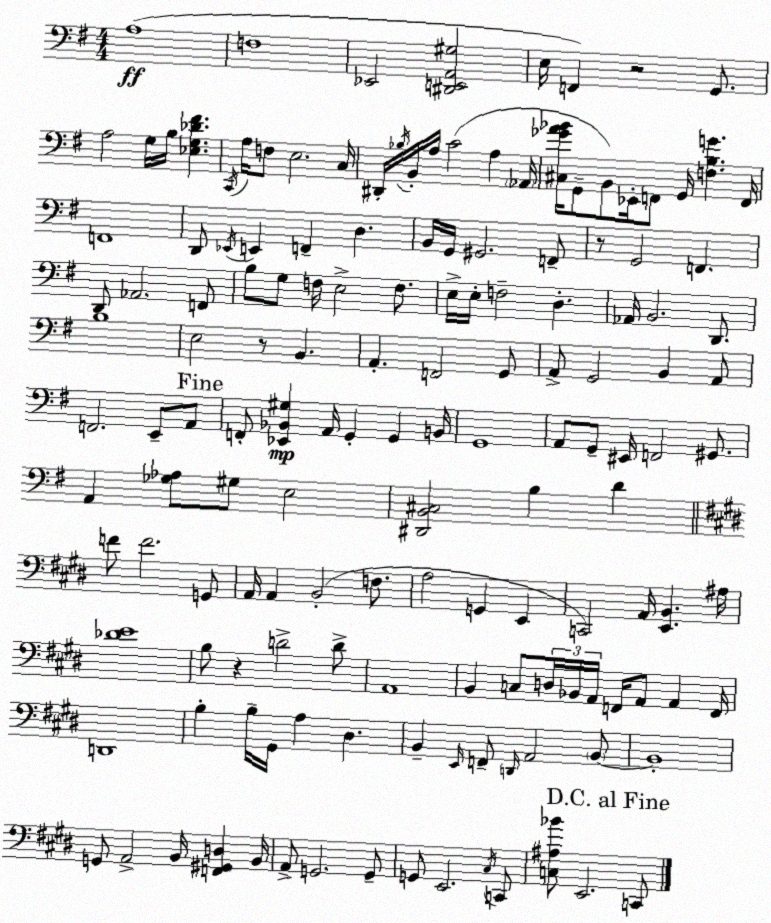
X:1
T:
M:4/4
L:1/8
K:G clef=bass
(!ff!A,8 | =F,8 | _E,,4 [^D,,=E,,A,,^G,]4 | E,/2 =F,,2) z4 G,,3/2 |
A,4 G,/2 B,/2 [_E,G,_DF]3 | {/C,,/2} A,/2 =F, E,6 C,/2 | .^D,,/2 {/_B,/2} .=B,,/2 A,/2 (C4 A,2 _A,,/2 | [^C,_GA_B]/2 !tenuto!=G,, =B,,) ._E,,/2 =F,, =G,,/2 [=F,=B,=G]3 =F,,/2 |
=F,,8 | D,, {/_E,,/2} =E,,2 !tenuto!=F,,2 D,3 | B,,/2 G,,/2 ^G,,6 !tenuto!=F,, | z G,,4 =F,,3 |
D,, _A,,6 =F,, | B, G, =F,/2 !accent!E,4 =F,3/2 | !accent!E,/2 .E,/2 !tenuto!=F,4 .D,3 | _A,,/2 B,,6 D,,3/2 |
B,8 | E,4 z B,,3 | .A,,3 =F,,4 G,, | !accent!A,, G,,4 B,,2 A,, |
=F,,6 !tenuto!E,, A,, "^Fine"| .=F,, !mp![_E,,_B,,^G,]2 A,,/2 .=G,,2 =G,,2 =B,,/2 | G,,8 | A,, !tenuto!G,, ^E,,/2 =F,,4 ^G,,3/2 |
A,,2 [_G,_A,] ^G, E,4 | [^D,,B,,^C,]4 B,2 =D2 ||
K:E clef=bass
=F =F6 =G,, | A,,/2 A,,2 (.B,,4 =F,3/2 | A,4 =G,,2 E,,2 | =C,,4) A,,/2 [E,,B,,]3 ^A,/2 |
[_DE]8 | B, z2 !accent!=D4 !accent!=D | A,,8 | B,,2 =C, (3=D,/2 _B,,/2 A,,/2 =F,,/2 A,, A,,2 =F,,/2 |
=D,,8 | .B,2 !tenuto!B,/2 G,,/2 A,2 D,3 | !tenuto!B,,2 {E,,/2} !tenuto!=F,, {=D,,/2} A,,4 B,,- | .B,,8 |
=G,, !accent!A,,4 B,,/2 [=F,,^G,,=D,]2 B,,/2 | !accent!A,, =G,,6 !tenuto!=G,, | =G,, E,,6 {/C,/2} =C,, | [=C,^A,_B] E,,6 =C,, "^D.C. al Fine"|]